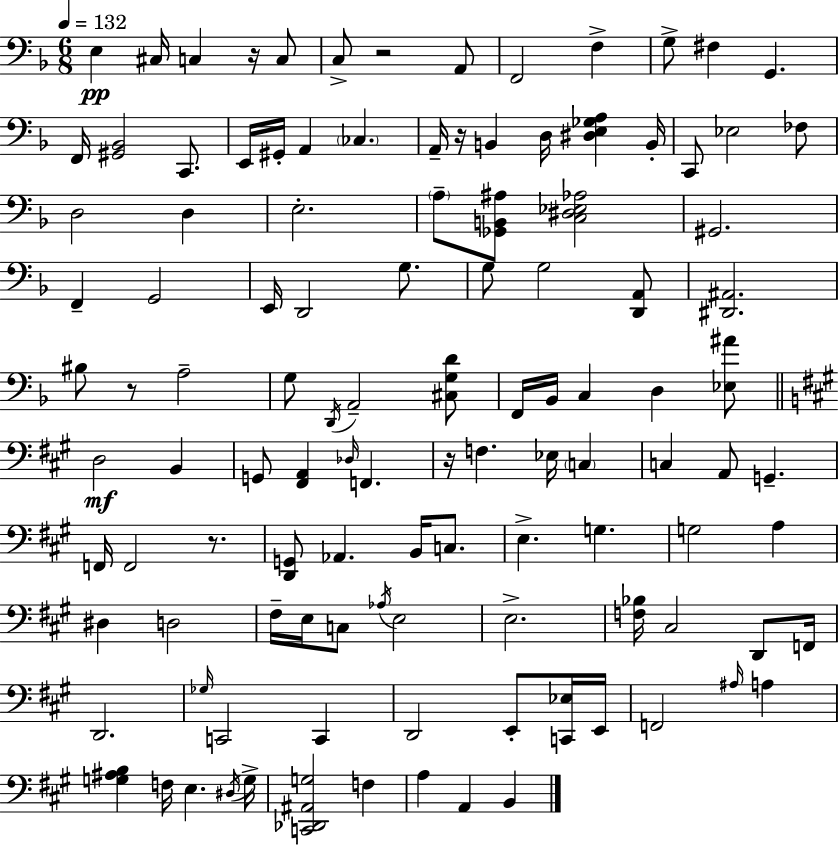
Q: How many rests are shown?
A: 6